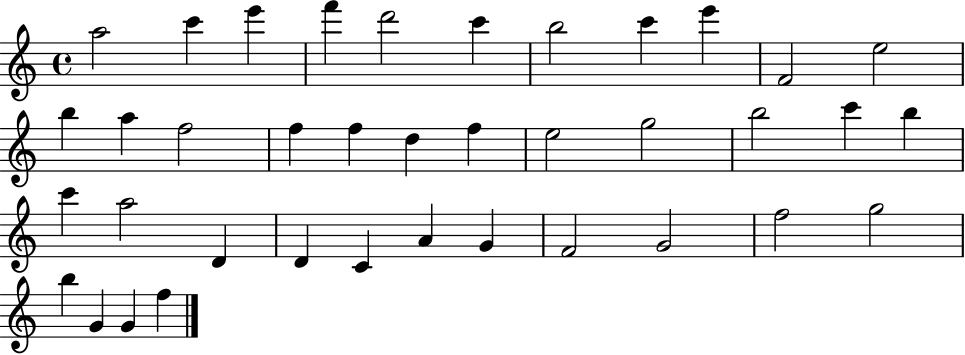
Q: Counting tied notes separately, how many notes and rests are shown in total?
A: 38